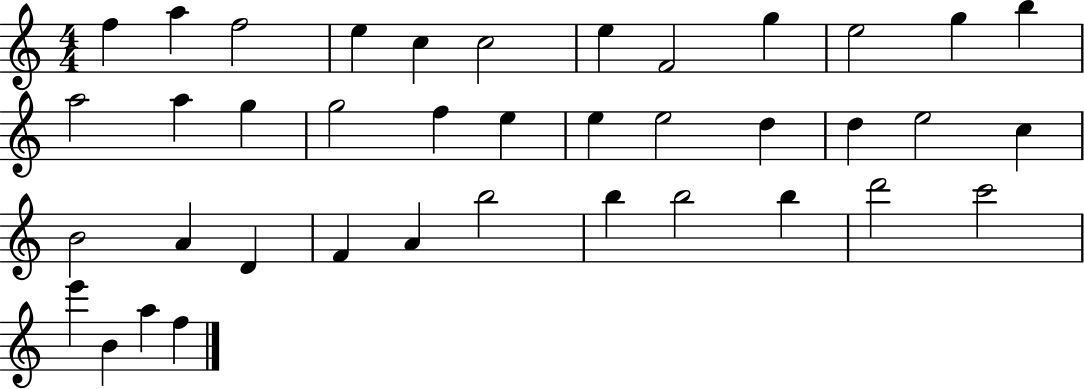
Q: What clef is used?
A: treble